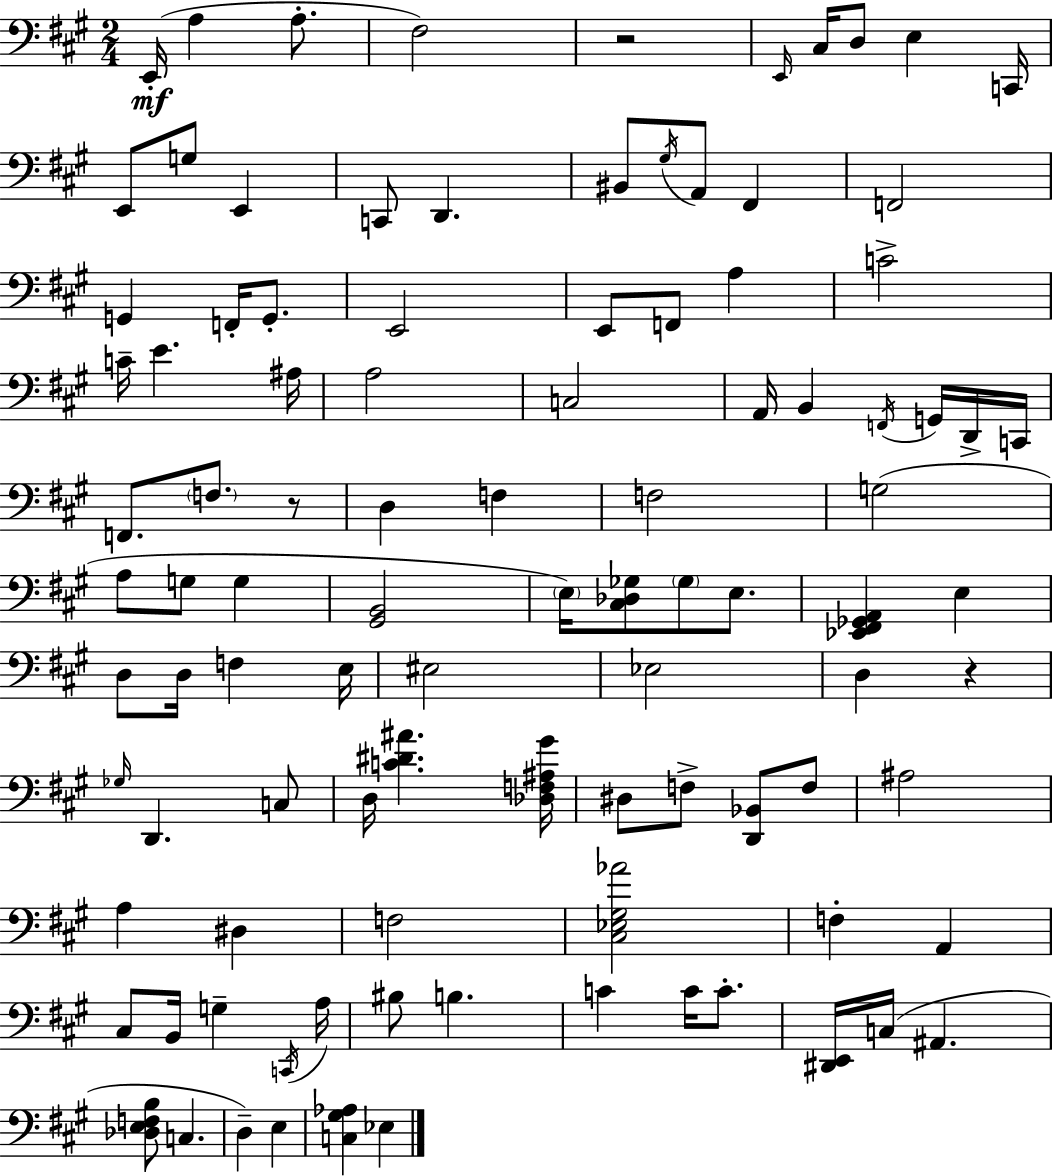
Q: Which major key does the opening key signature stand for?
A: A major